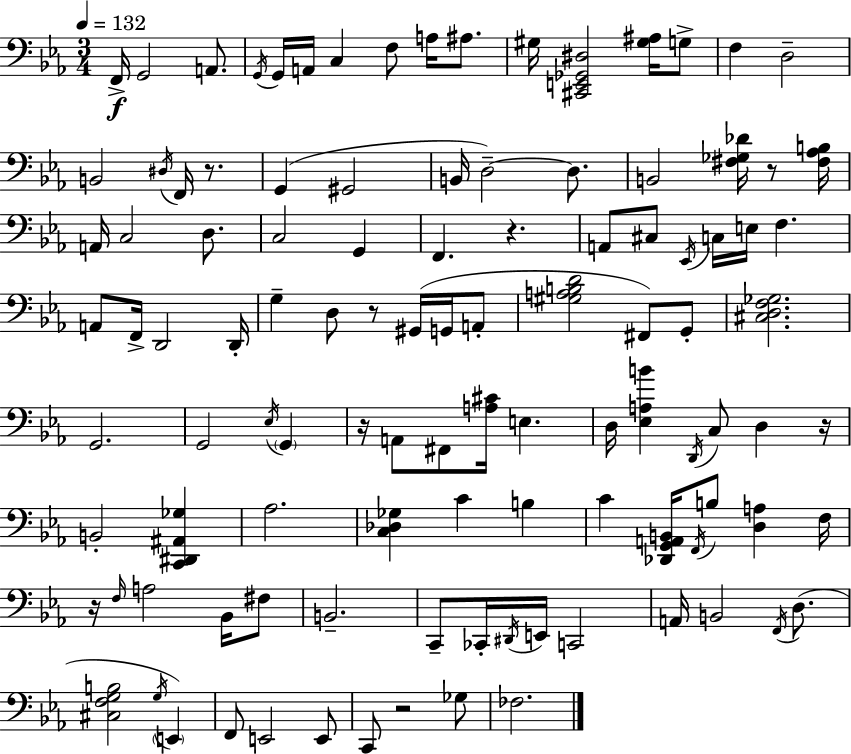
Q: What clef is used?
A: bass